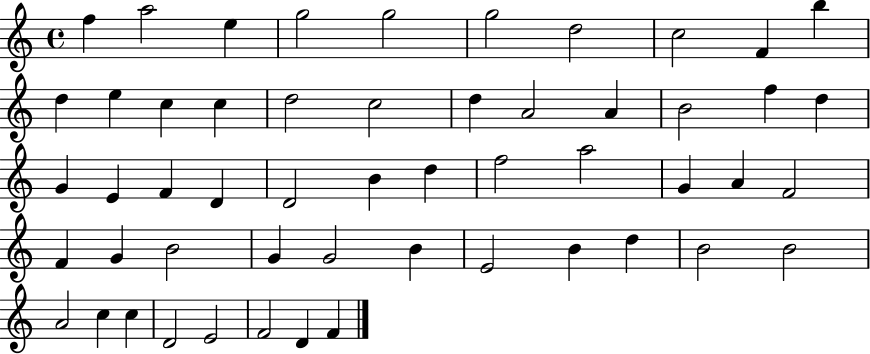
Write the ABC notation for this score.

X:1
T:
M:C
L:1/8
K:C
f2 a4 e2 | g4 g4 | g4 d4 | c4 F2 b2 |
d2 e2 c2 c2 | d4 c4 | d2 A4 A2 | B4 f2 d2 |
G2 E2 F2 D2 | D4 B2 d2 | f4 a4 | G2 A2 F4 |
F2 G2 B4 | G2 G4 B2 | E4 B2 d2 | B4 B4 |
A4 c2 c2 | D4 E4 | F4 D2 F2 |]